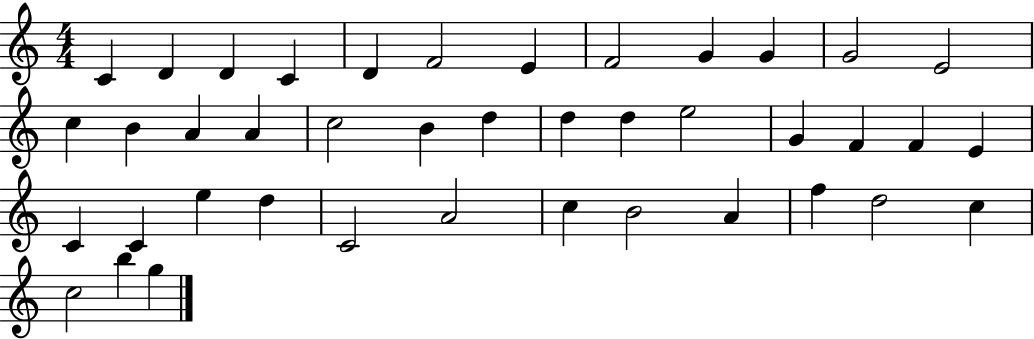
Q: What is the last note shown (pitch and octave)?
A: G5